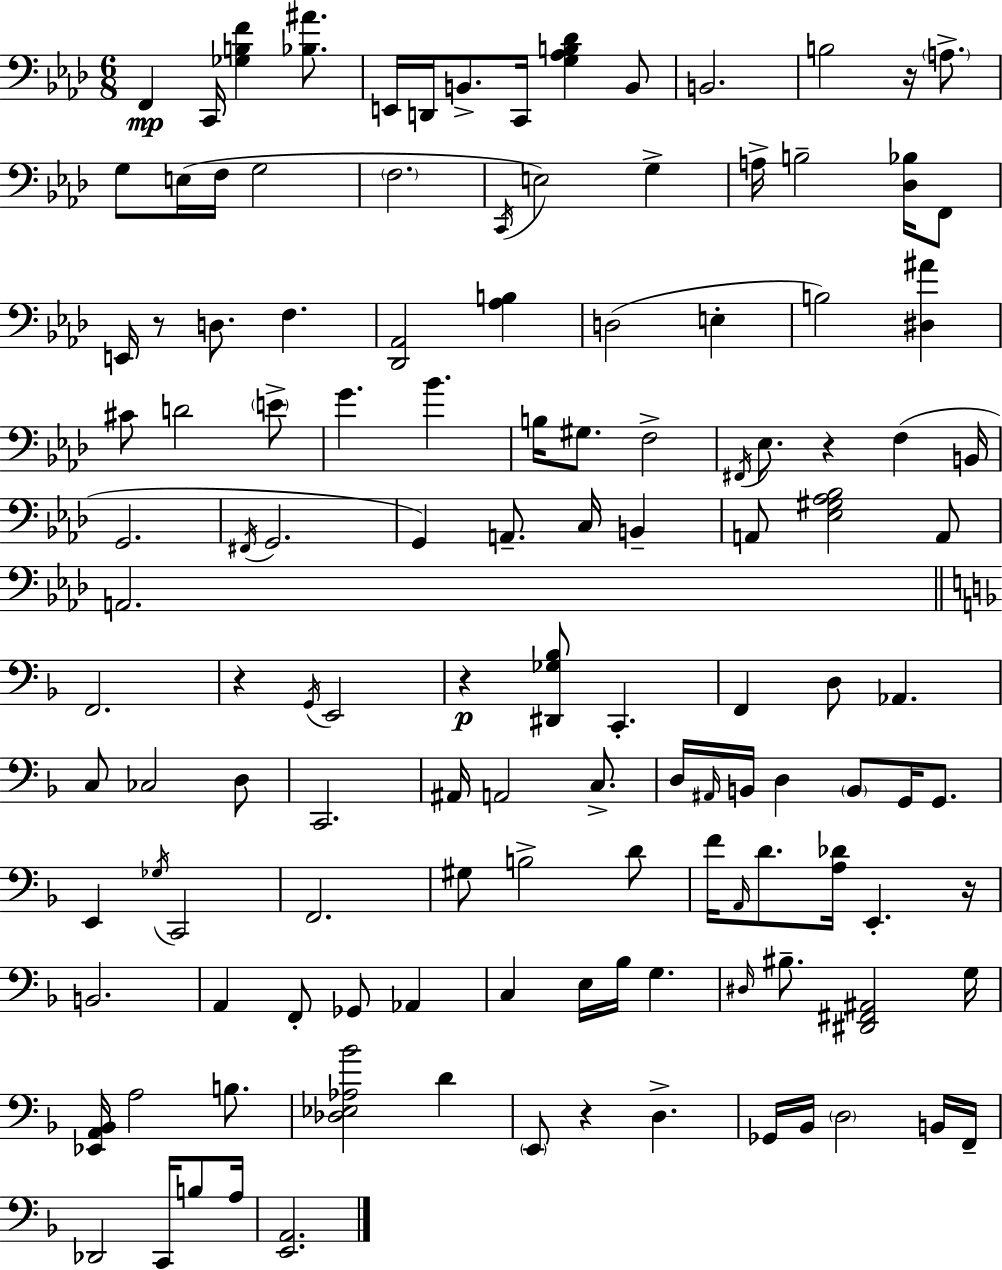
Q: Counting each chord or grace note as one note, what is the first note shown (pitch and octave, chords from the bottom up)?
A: F2